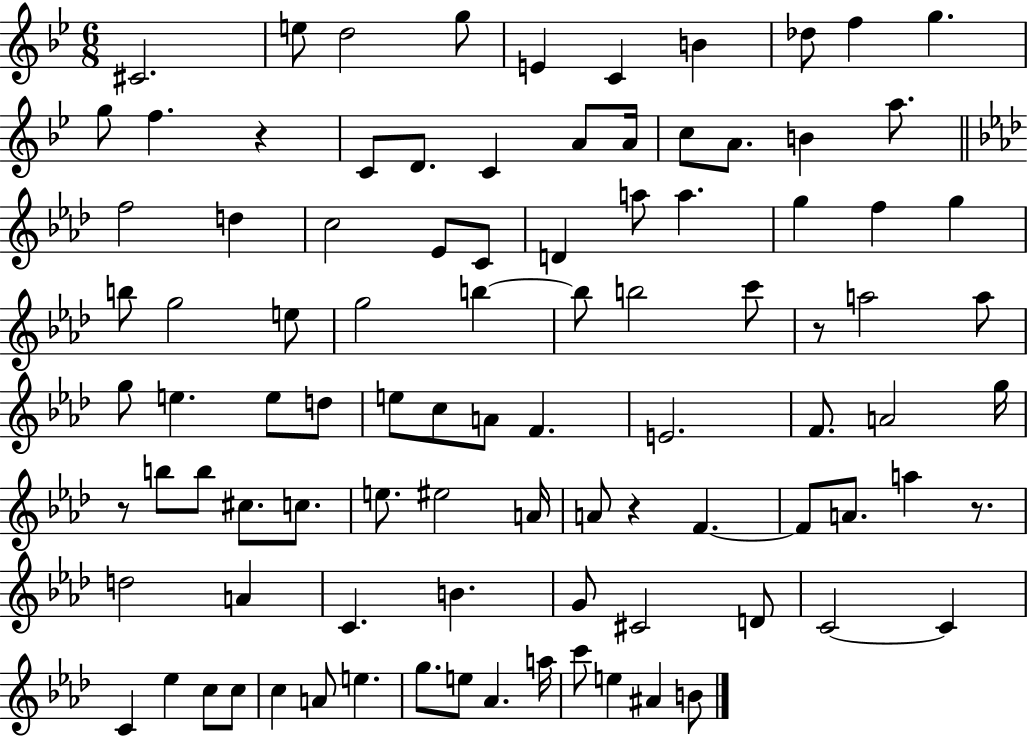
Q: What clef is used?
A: treble